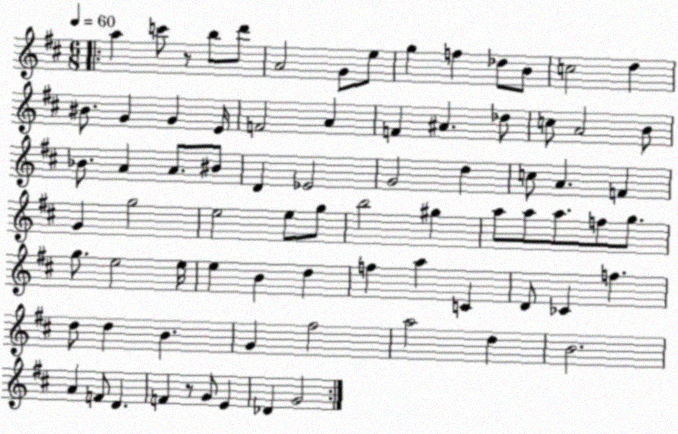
X:1
T:
M:6/8
L:1/8
Q:1/4=60
K:D
|: a2 =c' z b d' | A4 G e | g2 =f2 _d B | =c4 d2 |
^B3/2 G2 G2 E/2 | =F4 A2 | =F2 ^A3 _d | =c A4 B |
_B3/2 A2 A3/2 ^B | D2 _E4 | G4 d2 | =c A3 =F2 |
G2 g4 | e4 e g | b4 ^g2 | a a a3/2 =f g3/2 |
g3/2 e4 e/2 | e2 B2 d2 | =f2 a2 =C2 | D _C2 =f3 |
d d2 B3 | G2 f4 | a4 d2 | B6 |
A2 =F D3 | =F2 z G E2 | _D2 G4 :|